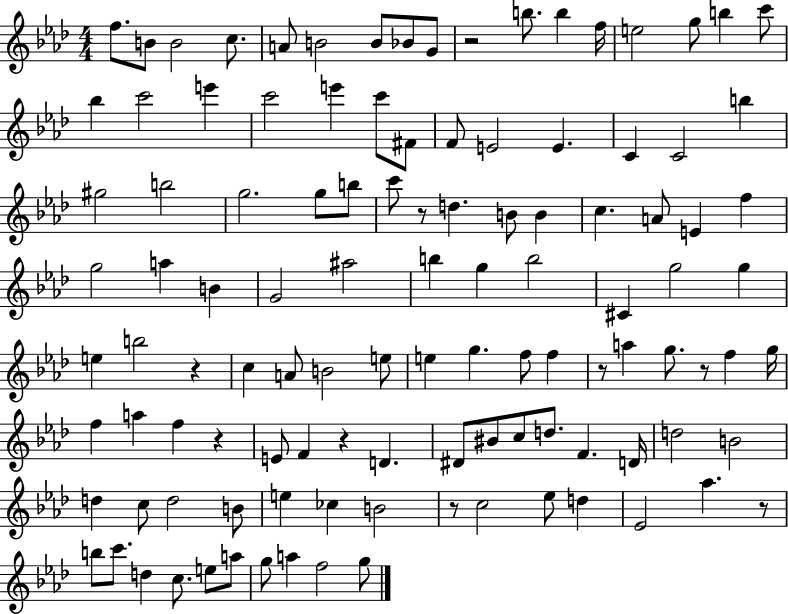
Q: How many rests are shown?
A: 9